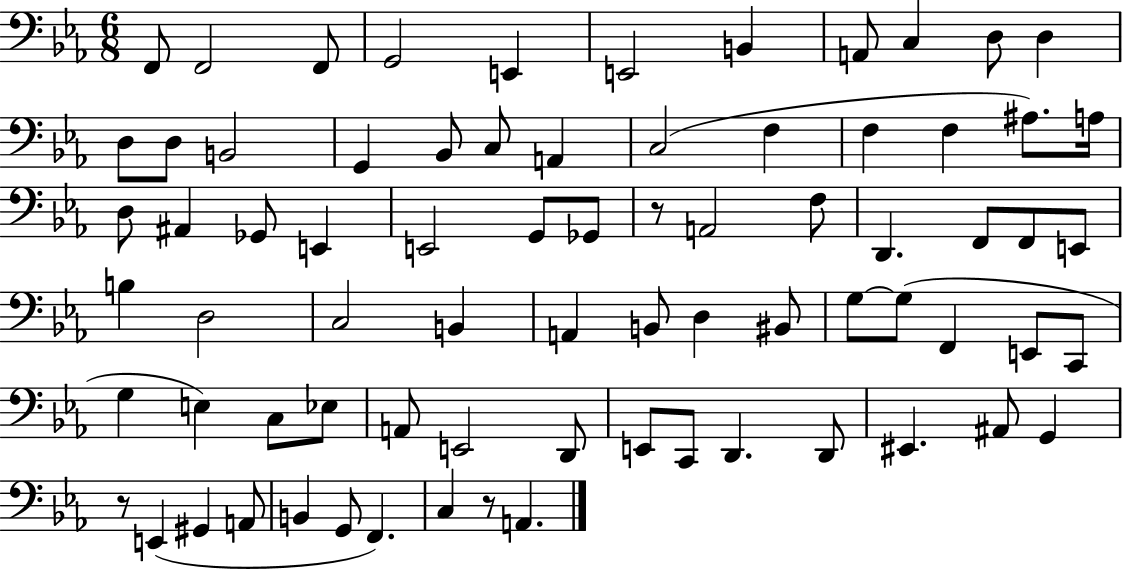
X:1
T:
M:6/8
L:1/8
K:Eb clef=bass
F,, F,,4 F,, | G,,4 =E,,2 | =E,,4 =B,,2 | =A,, C,2 D, D,2 |
D, D, =B,,4 | G,,2 B,, C, =A,,2 | (C,4 F,2 | F,2 F,2 ^A,3/2) =A,/2 |
D, ^A,,2 _G,, =E,,2 | =E,,4 G,, _G,, | z =A,,4 F, | D,,3 F,, F,, =E,, |
=B,2 D,4 | C,4 =B,,2 | =A,,2 =B,, D,2 ^B,, | G,- (G, F,,2 =E,, C,, |
G,2 =E,2) C, _E, | =A,, =E,,4 D,, | =E,, C,, D,,3 D,, | ^E,,3 ^A,, G,,2 |
z (=E,,2 ^G,,2 =A,, | =B,,2 G,, F,,3) | C,2 z =A,,3 |]